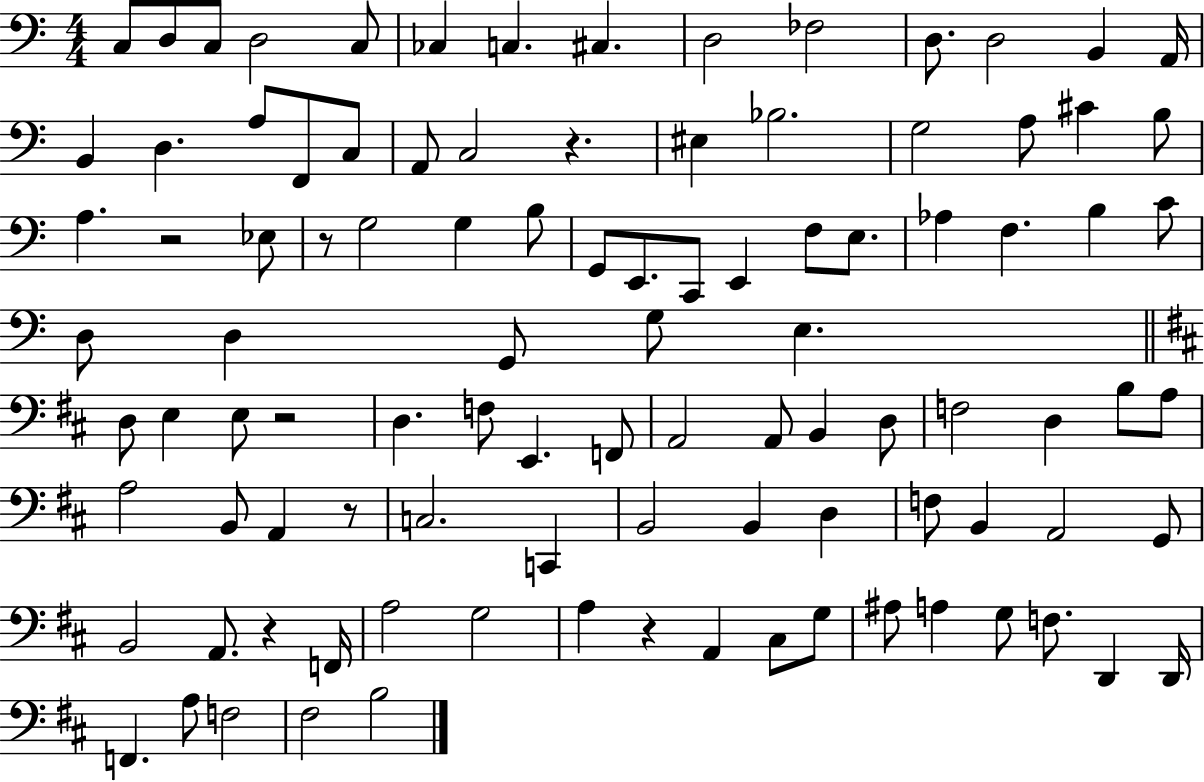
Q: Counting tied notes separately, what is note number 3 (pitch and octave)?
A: C3